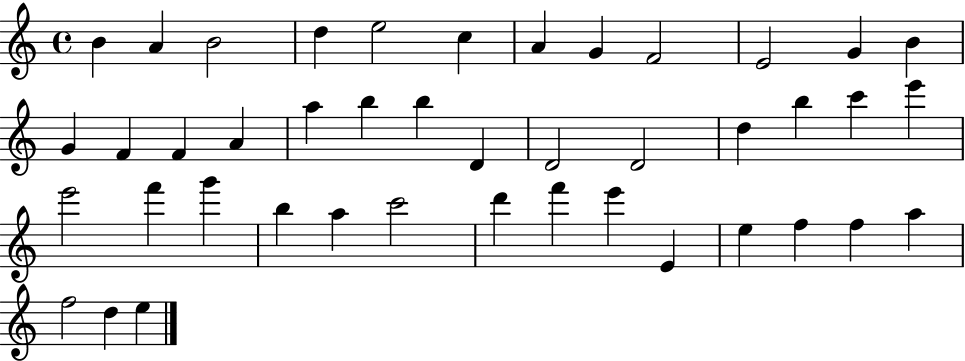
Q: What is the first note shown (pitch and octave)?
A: B4